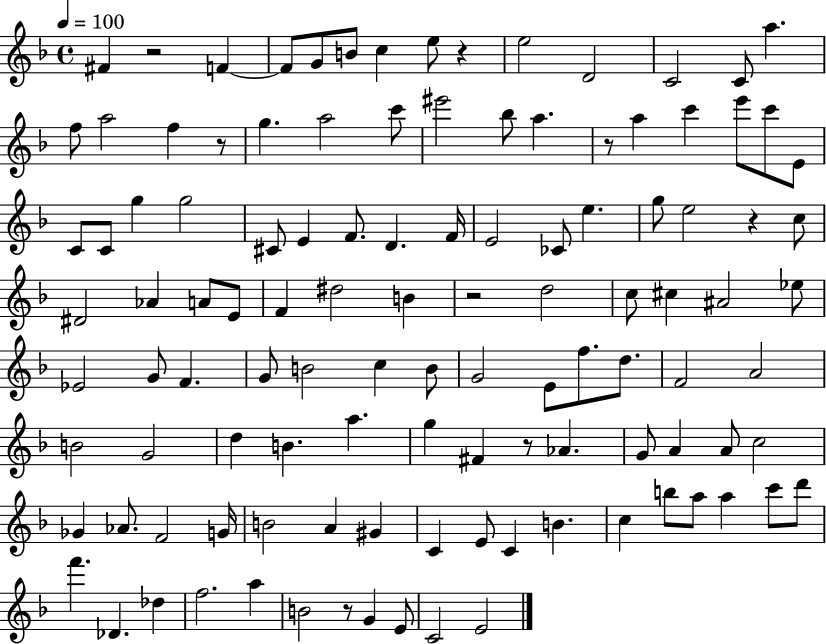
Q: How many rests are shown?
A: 8